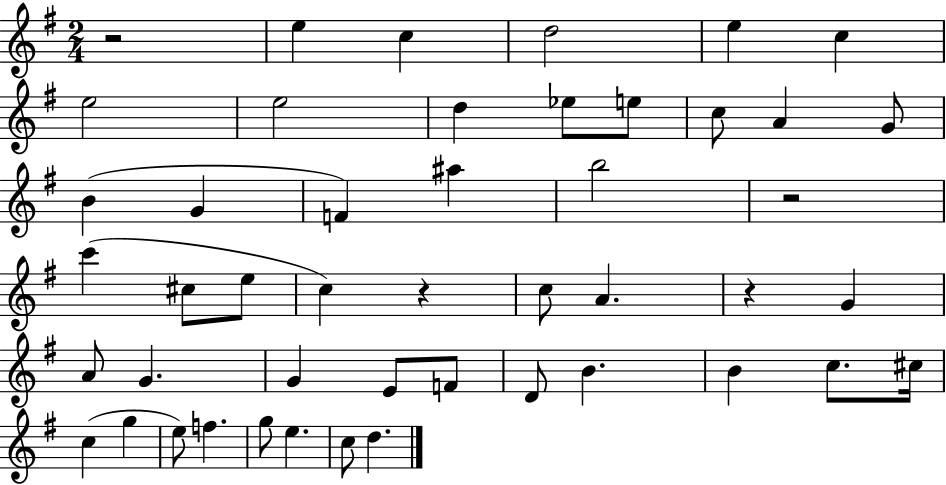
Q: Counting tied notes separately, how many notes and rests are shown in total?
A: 47